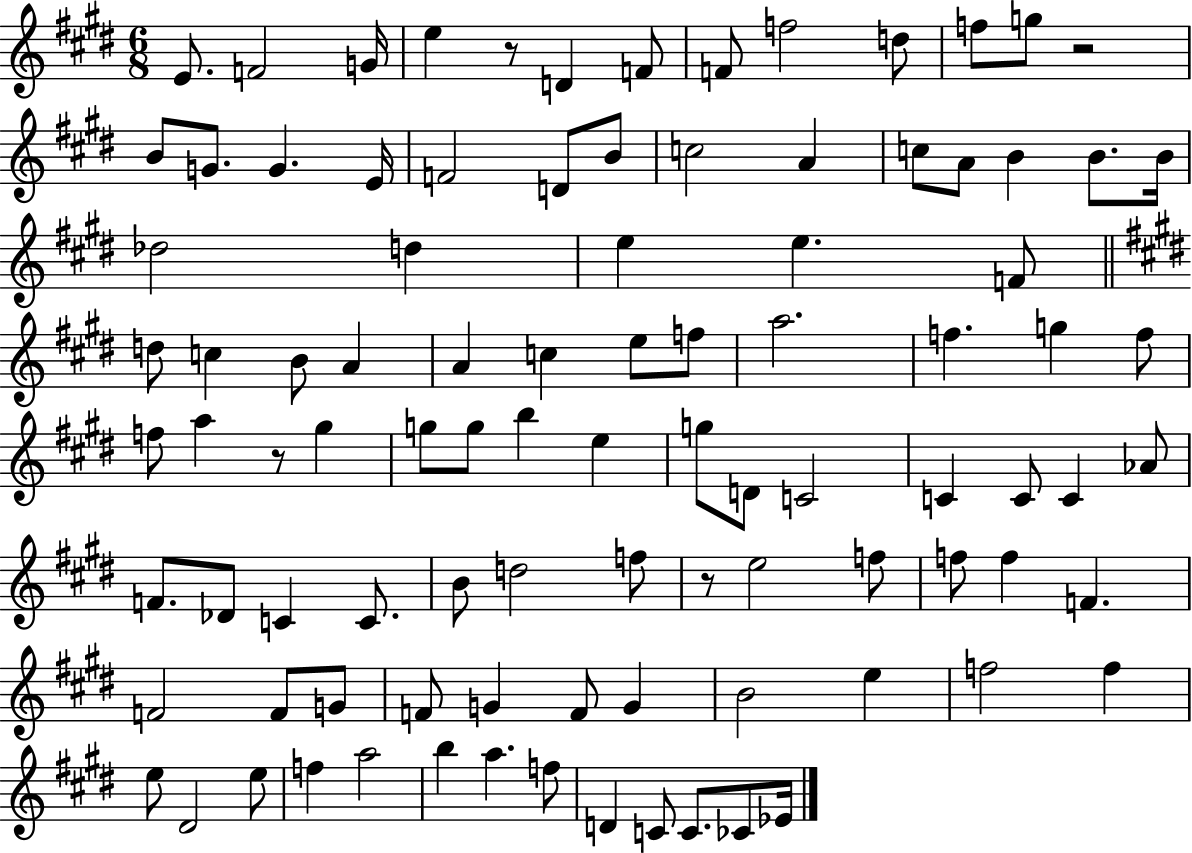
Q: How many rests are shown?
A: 4